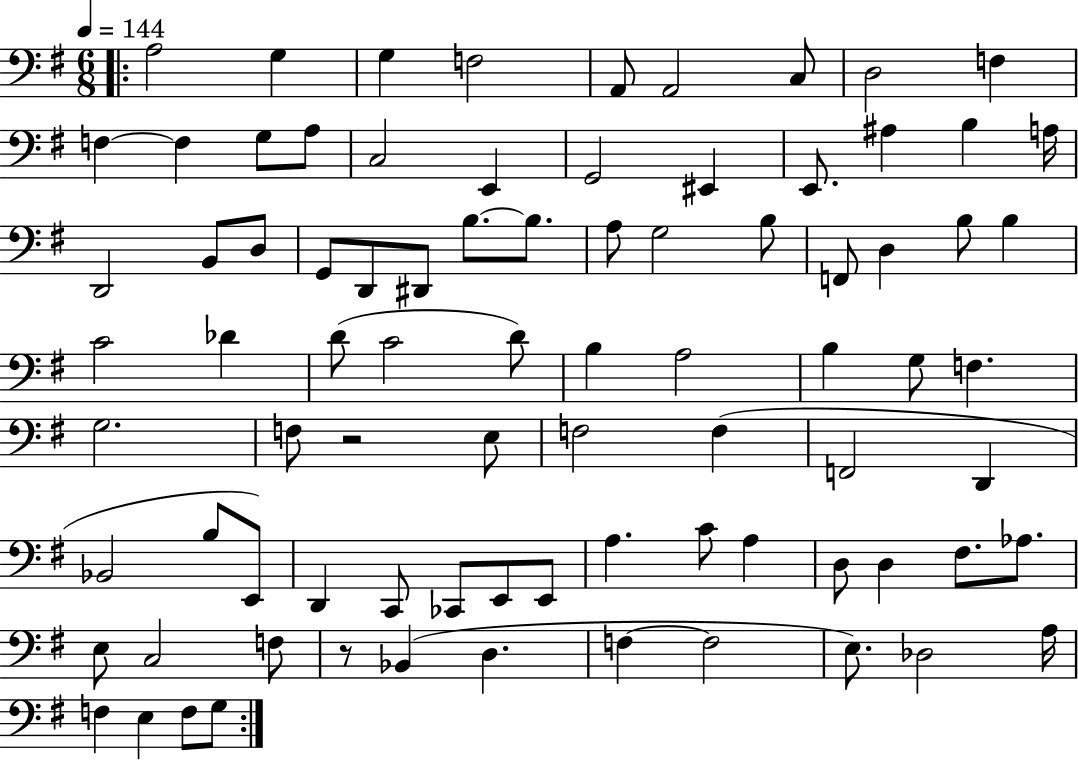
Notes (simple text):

A3/h G3/q G3/q F3/h A2/e A2/h C3/e D3/h F3/q F3/q F3/q G3/e A3/e C3/h E2/q G2/h E#2/q E2/e. A#3/q B3/q A3/s D2/h B2/e D3/e G2/e D2/e D#2/e B3/e. B3/e. A3/e G3/h B3/e F2/e D3/q B3/e B3/q C4/h Db4/q D4/e C4/h D4/e B3/q A3/h B3/q G3/e F3/q. G3/h. F3/e R/h E3/e F3/h F3/q F2/h D2/q Bb2/h B3/e E2/e D2/q C2/e Cb2/e E2/e E2/e A3/q. C4/e A3/q D3/e D3/q F#3/e. Ab3/e. E3/e C3/h F3/e R/e Bb2/q D3/q. F3/q F3/h E3/e. Db3/h A3/s F3/q E3/q F3/e G3/e